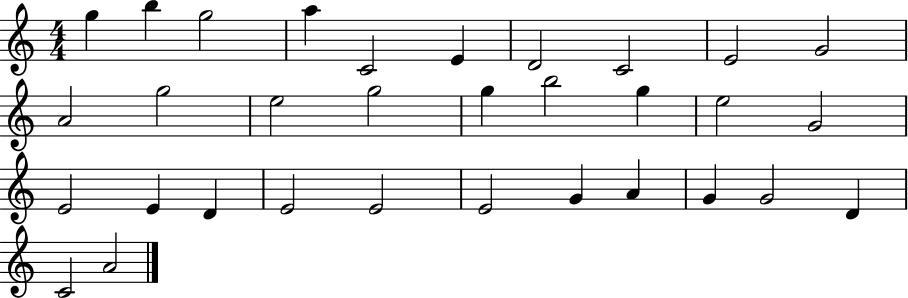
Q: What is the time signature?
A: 4/4